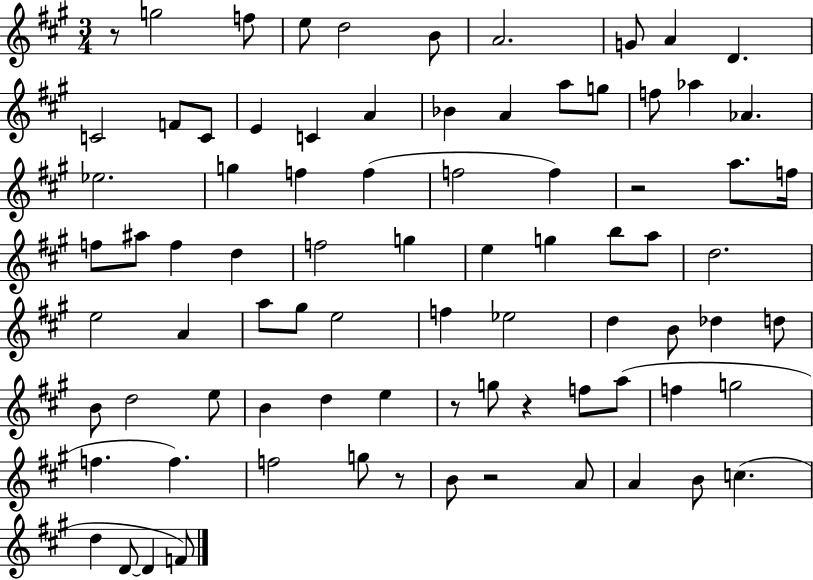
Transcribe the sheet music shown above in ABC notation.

X:1
T:
M:3/4
L:1/8
K:A
z =g4 =f | e d4 B | A6 | =G A2 D3 |
=C4 =F =C | E2 =C2 A2 | _B2 A2 a =g | =f _a2 _A3 |
_e6 | =g2 =f2 (=f2 | =f4 =f2) | z4 a3/2 =f/2 |
=f ^a =f2 d2 | =f4 =g2 | e2 =g2 b a | d6 |
e4 A2 | a g e4 | =f2 _e4 | d2 B _d2 =d |
B d4 e | B2 d2 e2 | z =g z2 =f (a | =f2 =g4 |
=f3 =f3) | =f4 =g z | B z4 A | A2 B (=c3 |
d2 D- D2 =F) |]